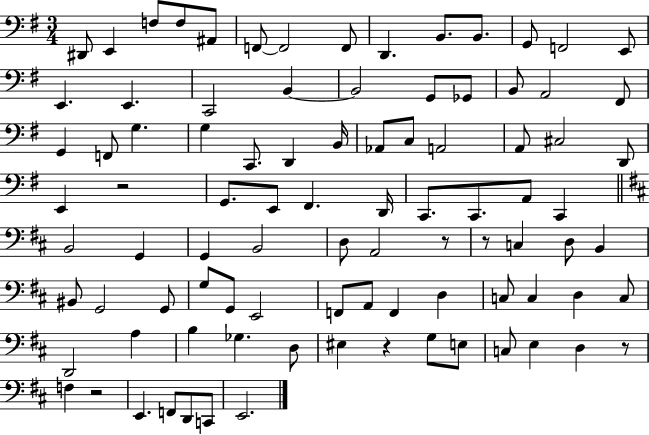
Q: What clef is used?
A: bass